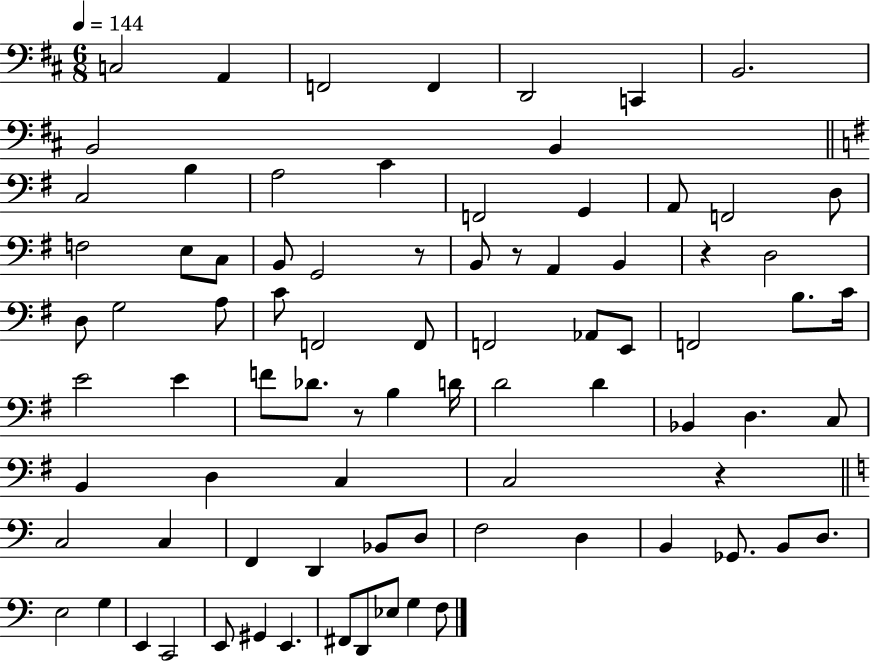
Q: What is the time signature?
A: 6/8